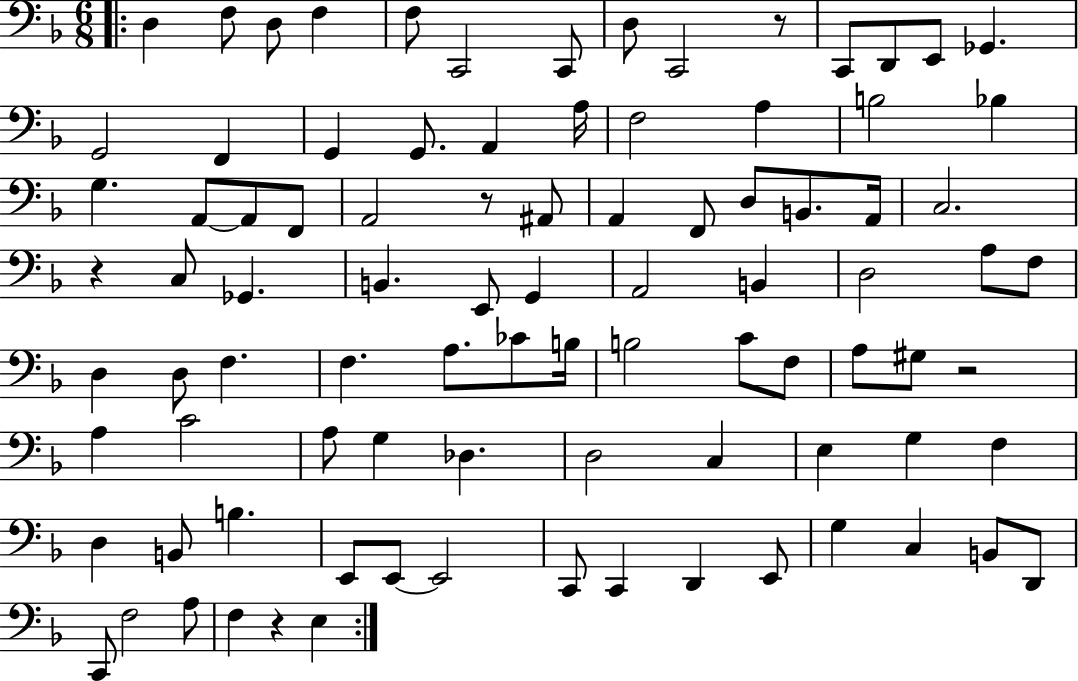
X:1
T:
M:6/8
L:1/8
K:F clef=bass
|: D,2 F, D, F,2 | F, C,,4 C,, | D, C,,4 z | C,, D,, E,, _G,,3 |
G,,4 F,,2 | G,,2 G,,3/2 A,,2 A,/2 | F,4 A,2 | =B,4 _B,2 |
G,3 A,,- A,, F,, | A,,4 z ^A,, | A,,2 F,, D, =B,,3/2 A,,/2 | C,6 |
z2 C, _G,,3 | =B,,3 E,, G,,2 | A,,4 =B,,2 | D,4 A, F, |
D,2 D, F,3 | F,3 A,3/2 _C =B,/2 | =B,4 C F, | A, ^G, z4 |
A,2 C4 | A, G,2 _D,3 | D,4 C,2 | E,2 G,2 F,2 |
D,2 =B,, =B,3 | E,, E,,- E,,4 | C,, C,,2 D,,2 E,, | G,2 C,2 =B,, D,, |
C,, F,4 A, | F,2 z2 E,2 :|